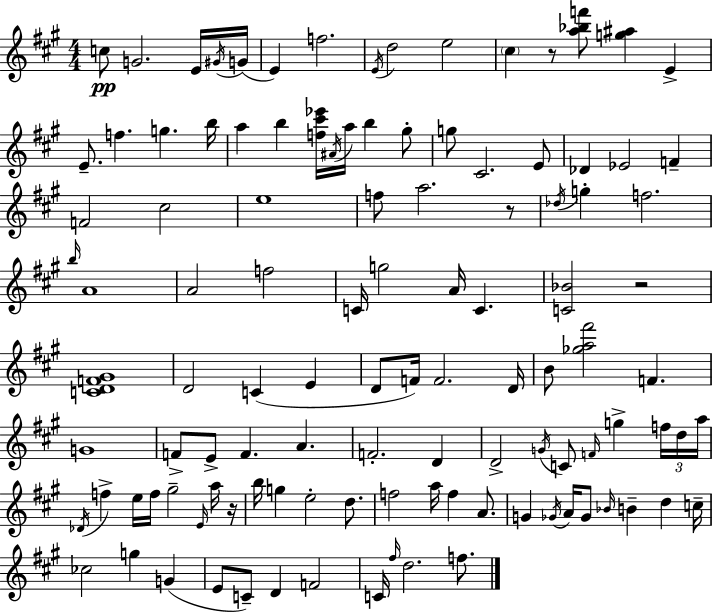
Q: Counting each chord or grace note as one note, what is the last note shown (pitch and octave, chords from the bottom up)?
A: F5